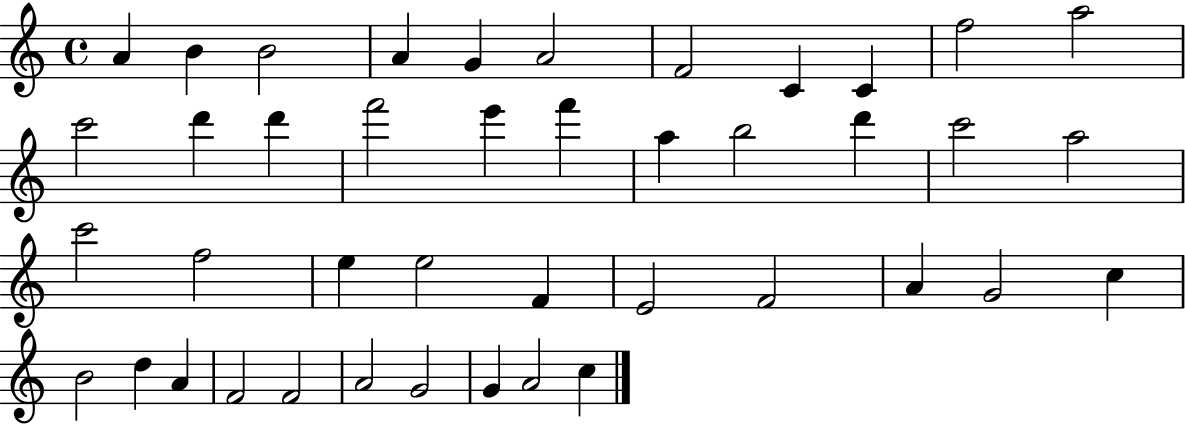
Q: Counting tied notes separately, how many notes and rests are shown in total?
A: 42